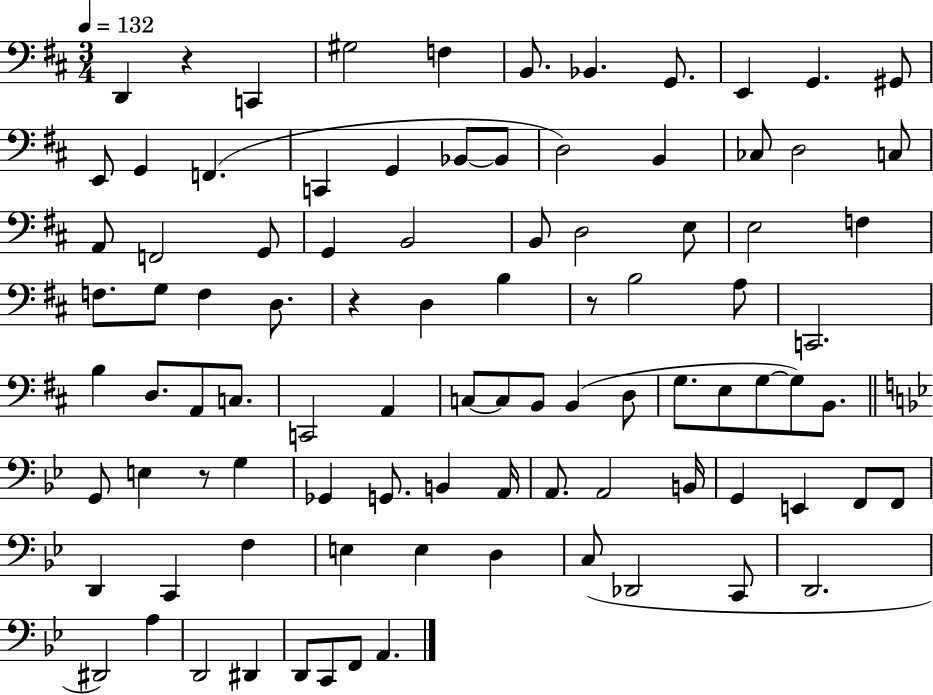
X:1
T:
M:3/4
L:1/8
Q:1/4=132
K:D clef=bass
D,,2 z2 =C,,2 | ^G,4 =F,2 | B,,3/2 _B,,3 G,,3/2 | E,,2 G,,3 ^G,, |
E,, G,,2 (=F,,3 | =C,,2 G,,2 _B,,- _B,, | D,4) B,,2 | _C, D,4 =C, |
A,, =F,,4 G,, | G,,2 B,,4 | B,, D,4 E, | E,4 =F,2 |
=F,3/2 G, =F,2 D,3/2 | z2 D,2 B,2 | z B,4 A, | =C,,6 |
B,2 D,3/2 A,, =C,3/2 | =C,,4 A,,2 | =C,- =C, B,, (B,,2 D, | G,3/2 E, G,- G,) B,,3/2 ||
K:Gm clef=bass
G,, =E,2 z G,2 | _G,,2 =G,,3/2 =B,,2 A,,/2 | A,,3/2 A,,4 =B,,/2 | G,,2 =E,,2 F,, F,, |
D,,2 C,,2 F,2 | =E,2 =E,2 D,2 | (C, _D,,4 C,, | D,,6 |
^D,,4) A,2 | D,,4 ^D,,2 | D,, C,, F,, A,,3 |]